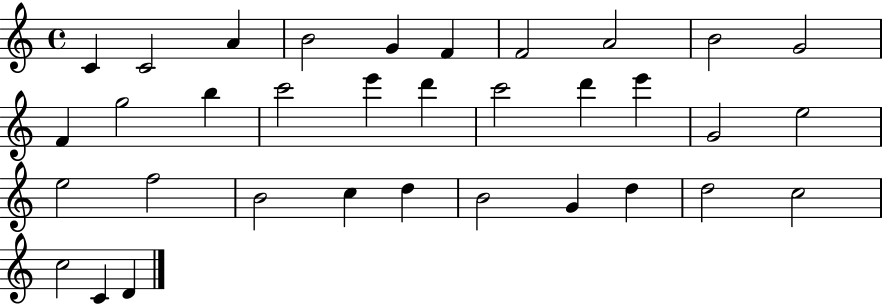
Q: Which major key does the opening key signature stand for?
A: C major